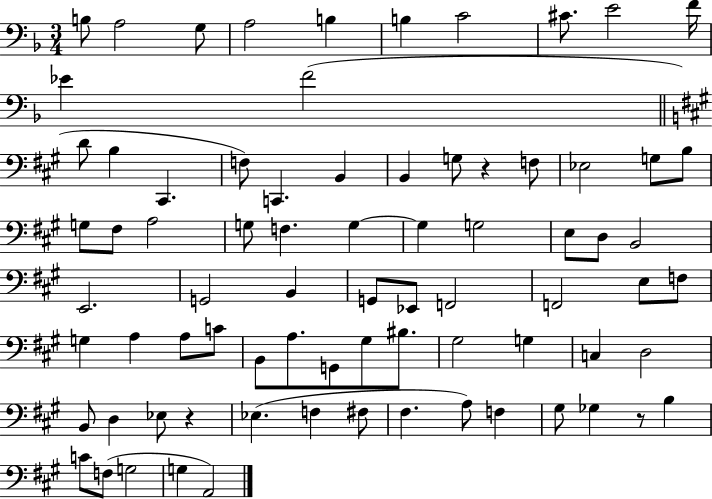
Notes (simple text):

B3/e A3/h G3/e A3/h B3/q B3/q C4/h C#4/e. E4/h F4/s Eb4/q F4/h D4/e B3/q C#2/q. F3/e C2/q. B2/q B2/q G3/e R/q F3/e Eb3/h G3/e B3/e G3/e F#3/e A3/h G3/e F3/q. G3/q G3/q G3/h E3/e D3/e B2/h E2/h. G2/h B2/q G2/e Eb2/e F2/h F2/h E3/e F3/e G3/q A3/q A3/e C4/e B2/e A3/e. G2/e G#3/e B#3/e. G#3/h G3/q C3/q D3/h B2/e D3/q Eb3/e R/q Eb3/q. F3/q F#3/e F#3/q. A3/e F3/q G#3/e Gb3/q R/e B3/q C4/e F3/e G3/h G3/q A2/h